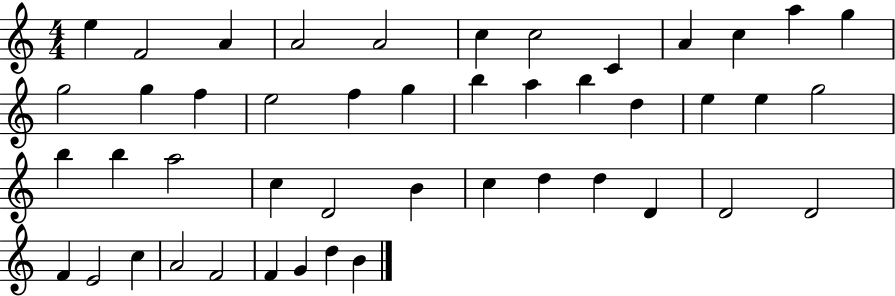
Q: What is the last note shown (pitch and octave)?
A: B4